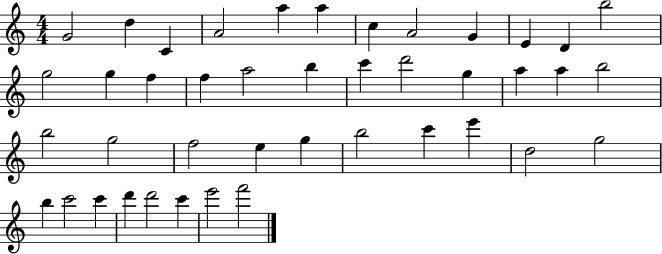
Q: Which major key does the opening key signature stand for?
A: C major